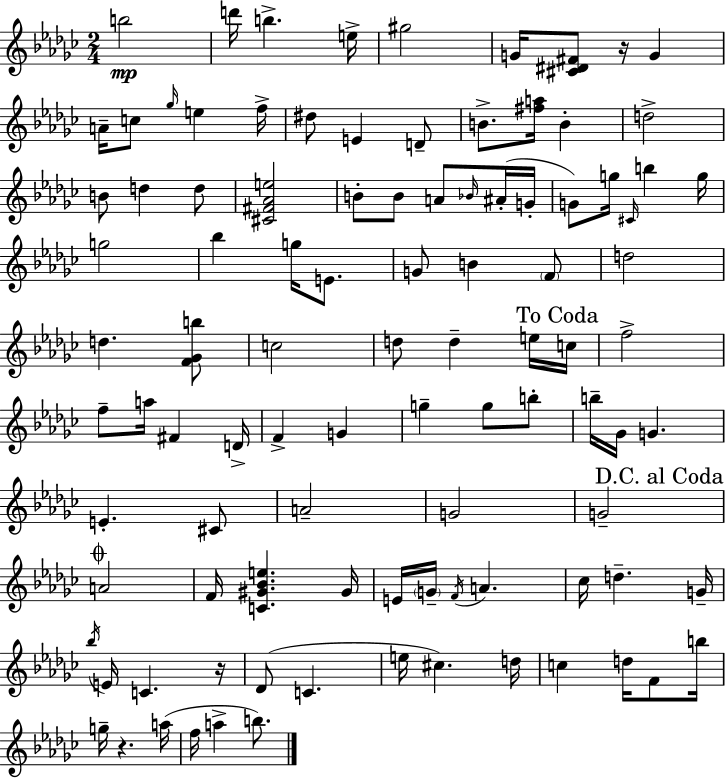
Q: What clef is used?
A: treble